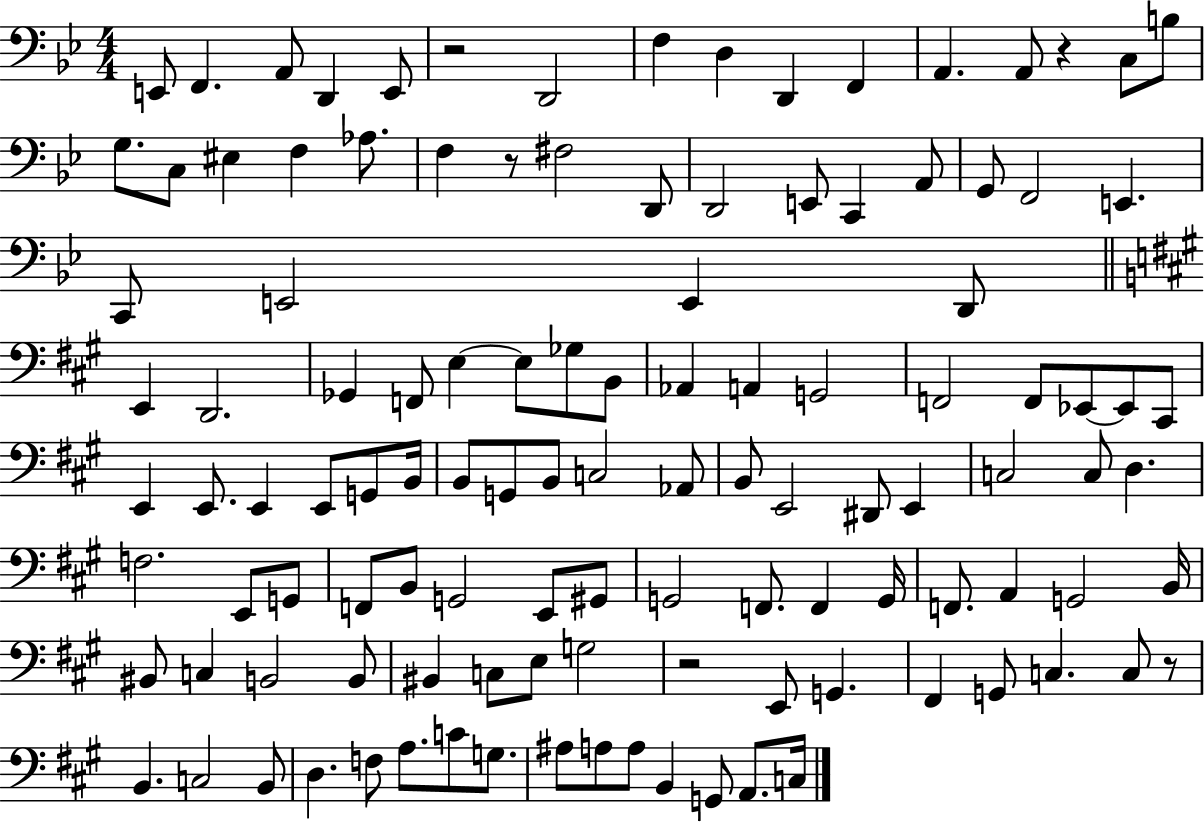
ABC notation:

X:1
T:
M:4/4
L:1/8
K:Bb clef=bass
=E,, F,,3 A,, D,,2 =E,, | z4 D,,4 | F,2 D,2 D,,2 F,,2 | A,,3 A,, z2 C, =B, |
G,3/2 C, ^E,2 F,2 _A,3/2 | F,2 z ^F,4 D,, | D,,4 =E,, C,,2 A,, | G,, F,,4 =E,,3 |
C,, =E,,4 =E,,2 D,, ||
K:A clef=bass
E,,2 D,,6 | _G,,2 =F,, E,2- E, _G, B,, | _A,,2 =A,,2 =G,,4 | =F,,4 =F,, _E,,- _E,, C,, |
E,,2 E,,3/2 E,,2 E,, =G,, B,,/2 | B,, =G,, B,, =C,4 _A,, | B,, E,,4 ^D,, E,,2 | =C,4 =C, D,3 |
=F,6 E,, =G,, | =F,, B,, =G,,4 E,, ^G,, | =G,,4 =F,,3/2 =F,,2 =G,,/2 | =F,,3/2 A,,2 =G,,4 B,,/2 |
^B,, =C,2 =B,,4 =B,, | ^B,,2 =C, E, =G,4 | z4 E,, =G,,3 | F,,2 =G,, =C,3 =C, z |
B,,3 =C,4 B,, | D,3 =F, A,3/2 =C =G,3/2 | ^A, =A, =A, B,,2 =G,, =A,,3/2 =C,/2 |]